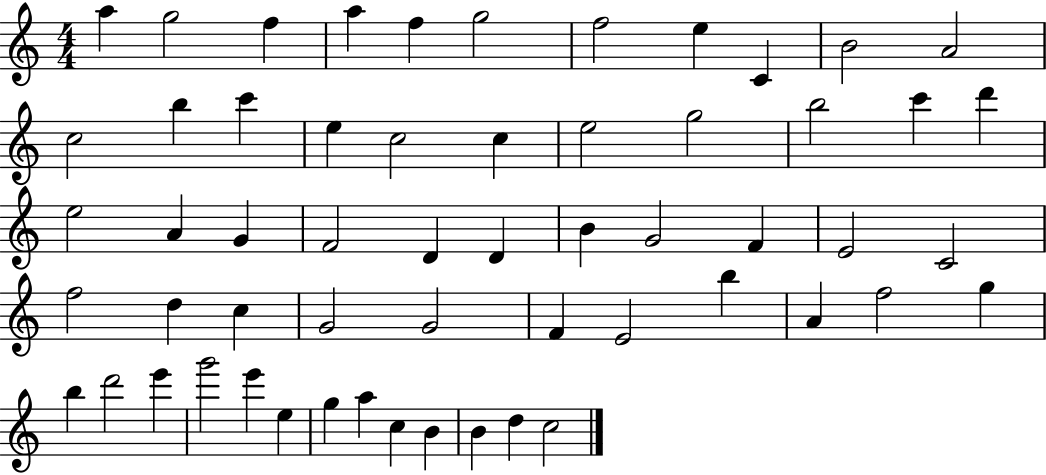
A5/q G5/h F5/q A5/q F5/q G5/h F5/h E5/q C4/q B4/h A4/h C5/h B5/q C6/q E5/q C5/h C5/q E5/h G5/h B5/h C6/q D6/q E5/h A4/q G4/q F4/h D4/q D4/q B4/q G4/h F4/q E4/h C4/h F5/h D5/q C5/q G4/h G4/h F4/q E4/h B5/q A4/q F5/h G5/q B5/q D6/h E6/q G6/h E6/q E5/q G5/q A5/q C5/q B4/q B4/q D5/q C5/h